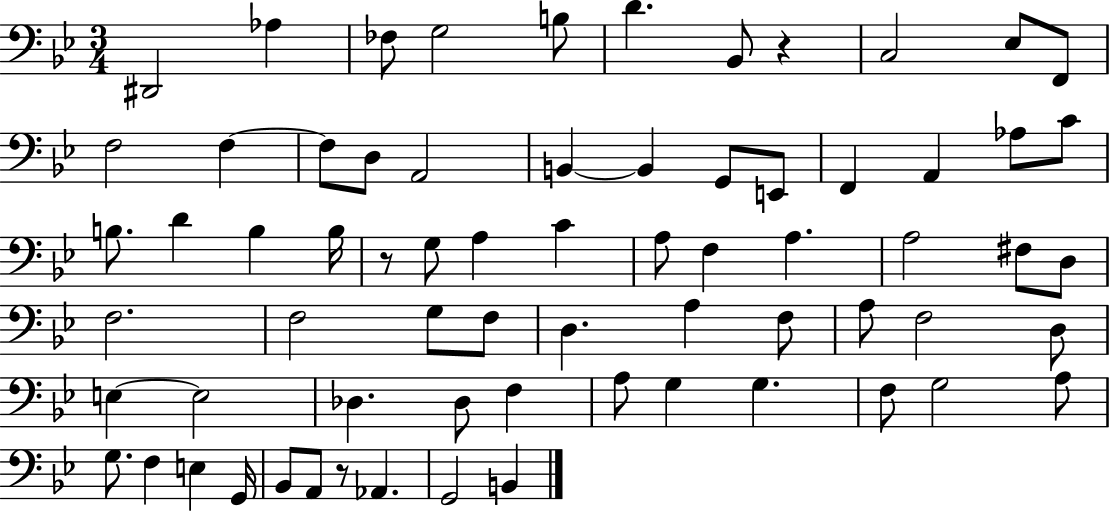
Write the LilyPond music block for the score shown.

{
  \clef bass
  \numericTimeSignature
  \time 3/4
  \key bes \major
  dis,2 aes4 | fes8 g2 b8 | d'4. bes,8 r4 | c2 ees8 f,8 | \break f2 f4~ | f8 d8 a,2 | b,4~ b,4 g,8 e,8 | f,4 a,4 aes8 c'8 | \break b8. d'4 b4 b16 | r8 g8 a4 c'4 | a8 f4 a4. | a2 fis8 d8 | \break f2. | f2 g8 f8 | d4. a4 f8 | a8 f2 d8 | \break e4~ e2 | des4. des8 f4 | a8 g4 g4. | f8 g2 a8 | \break g8. f4 e4 g,16 | bes,8 a,8 r8 aes,4. | g,2 b,4 | \bar "|."
}